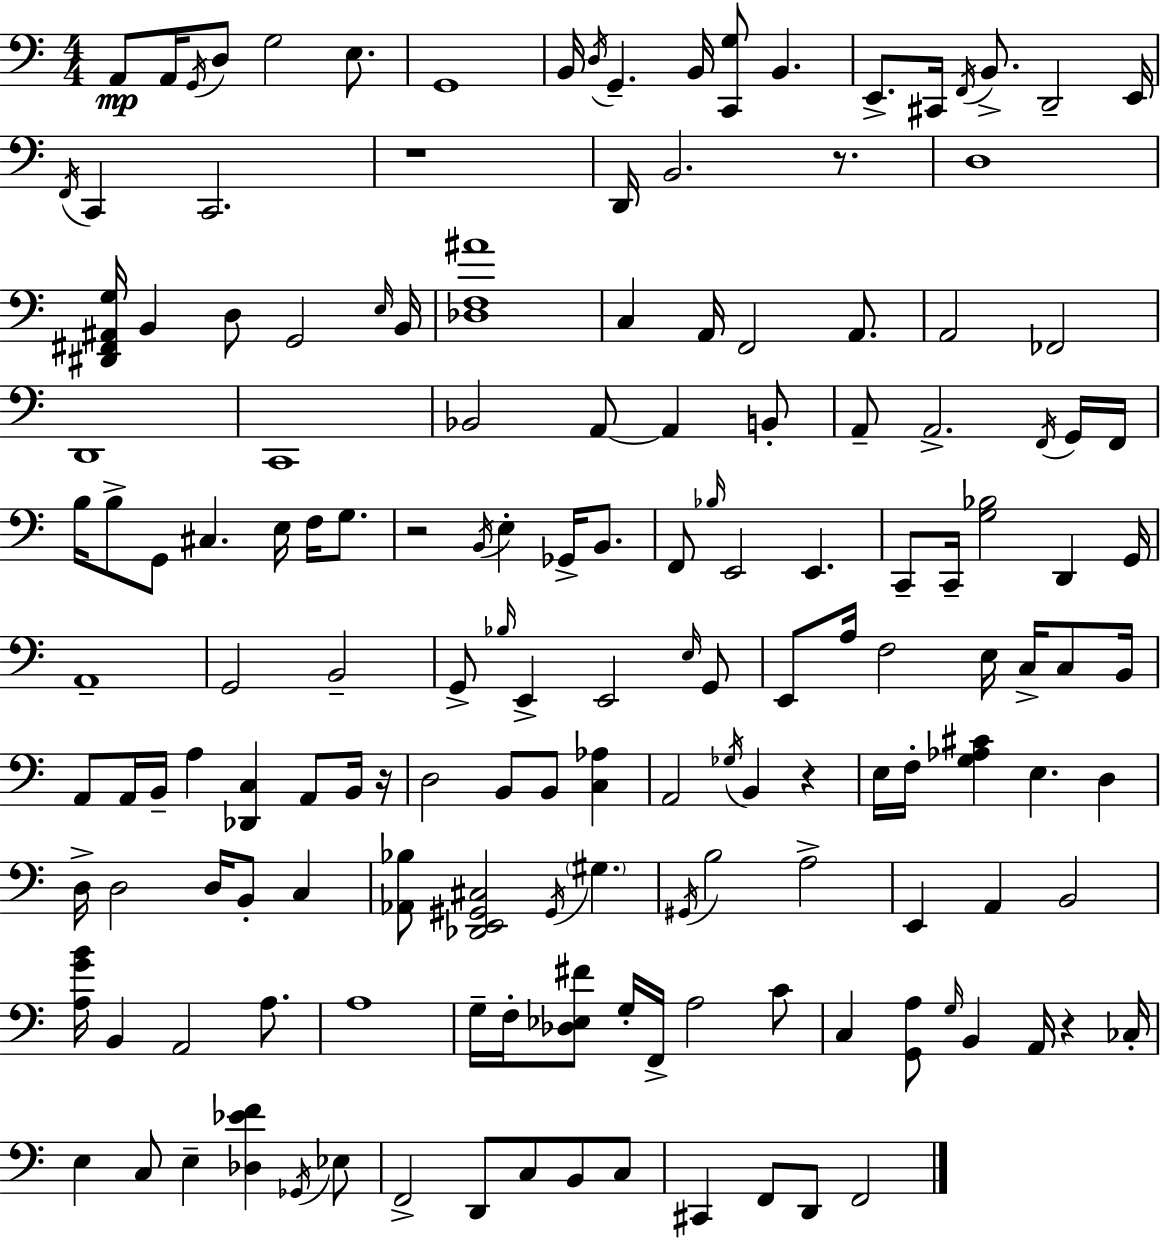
X:1
T:
M:4/4
L:1/8
K:C clef=bass
!mp!A,, A,,/2 {/G,,/2} D, G,4 E,3/2 | G,,8 | B,,/2 {/D,/2} !tenuto!G,,3 B,,/2 [C,,G,] B,,3 | !accent!E,,3/2 ^C,,/2 {/F,,/2} !accent!B,,3/2 !tenuto!D,,4 E,,/2 |
{/F,,/2} C,,2 C,,6 | z8 | D,,/2 B,,6 z3/2 | D,8 |
[^D,,^F,,^A,,G,]/2 B,,2 =D, G,,4 {E,/2} B,,/2 | [_D,F,^A]8 | C,2 A,,/2 F,,4 A,,3/2 | A,,4 _F,,4 |
D,,8 | C,,8 | _B,,4 A,,- A,,2 .=B,, | !tenuto!A,, !accent!A,,6 {/F,,/2} G,,/2 F,,/2 |
B,/2 !accent!B, G,, ^C,3 E,/2 F,/2 G,3/2 | z4 {/B,,/2} .E,2 !accent!_G,,/2 B,,3/2 | F,, {_B,/2} E,,4 E,,3 | !tenuto!C,, !tenuto!C,,/2 [G,_B,]4 D,,2 G,,/2 |
!tenuto!A,,8 | G,,4 !tenuto!B,,4 | !accent!G,, {_B,/2} !accent!E,,2 E,,4 {E,/2} G,, | E,, A,/2 F,4 E,/2 !accent!C,/2 C, B,,/2 |
A,, A,,/2 !tenuto!B,,/2 A,2 [_D,,C,]2 A,, B,,/2 z/2 | D,4 B,, B,, [C,_A,]2 | A,,4 {/_G,/2} B,,2 z2 | E,/2 .F,/2 [G,_A,^C]2 E,3 D,2 |
!accent!D,/2 D,4 D,/2 .B,, C,2 | [_A,,_B,] [_D,,E,,^G,,^C,]4 {/^G,,/2} ^G,3 | {/^G,,/2} B,4 !accent!A,4 | E,,2 A,,2 B,,4 |
[A,GB]/2 B,,2 A,,4 A,3/2 | A,8 | !tenuto!G,/2 .F,/2 [_D,_E,^F] .G,/2 !accent!=F,,/2 A,4 C | C,2 [G,,A,] {G,/2} B,,2 A,,/2 z2 ._C,/2 |
E,2 C, !tenuto!E,2 [_D,_EF]2 {/_G,,/2} _E, | !accent!F,,4 D,, C, B,, C, | ^C,,2 F,, D,, F,,4 |]